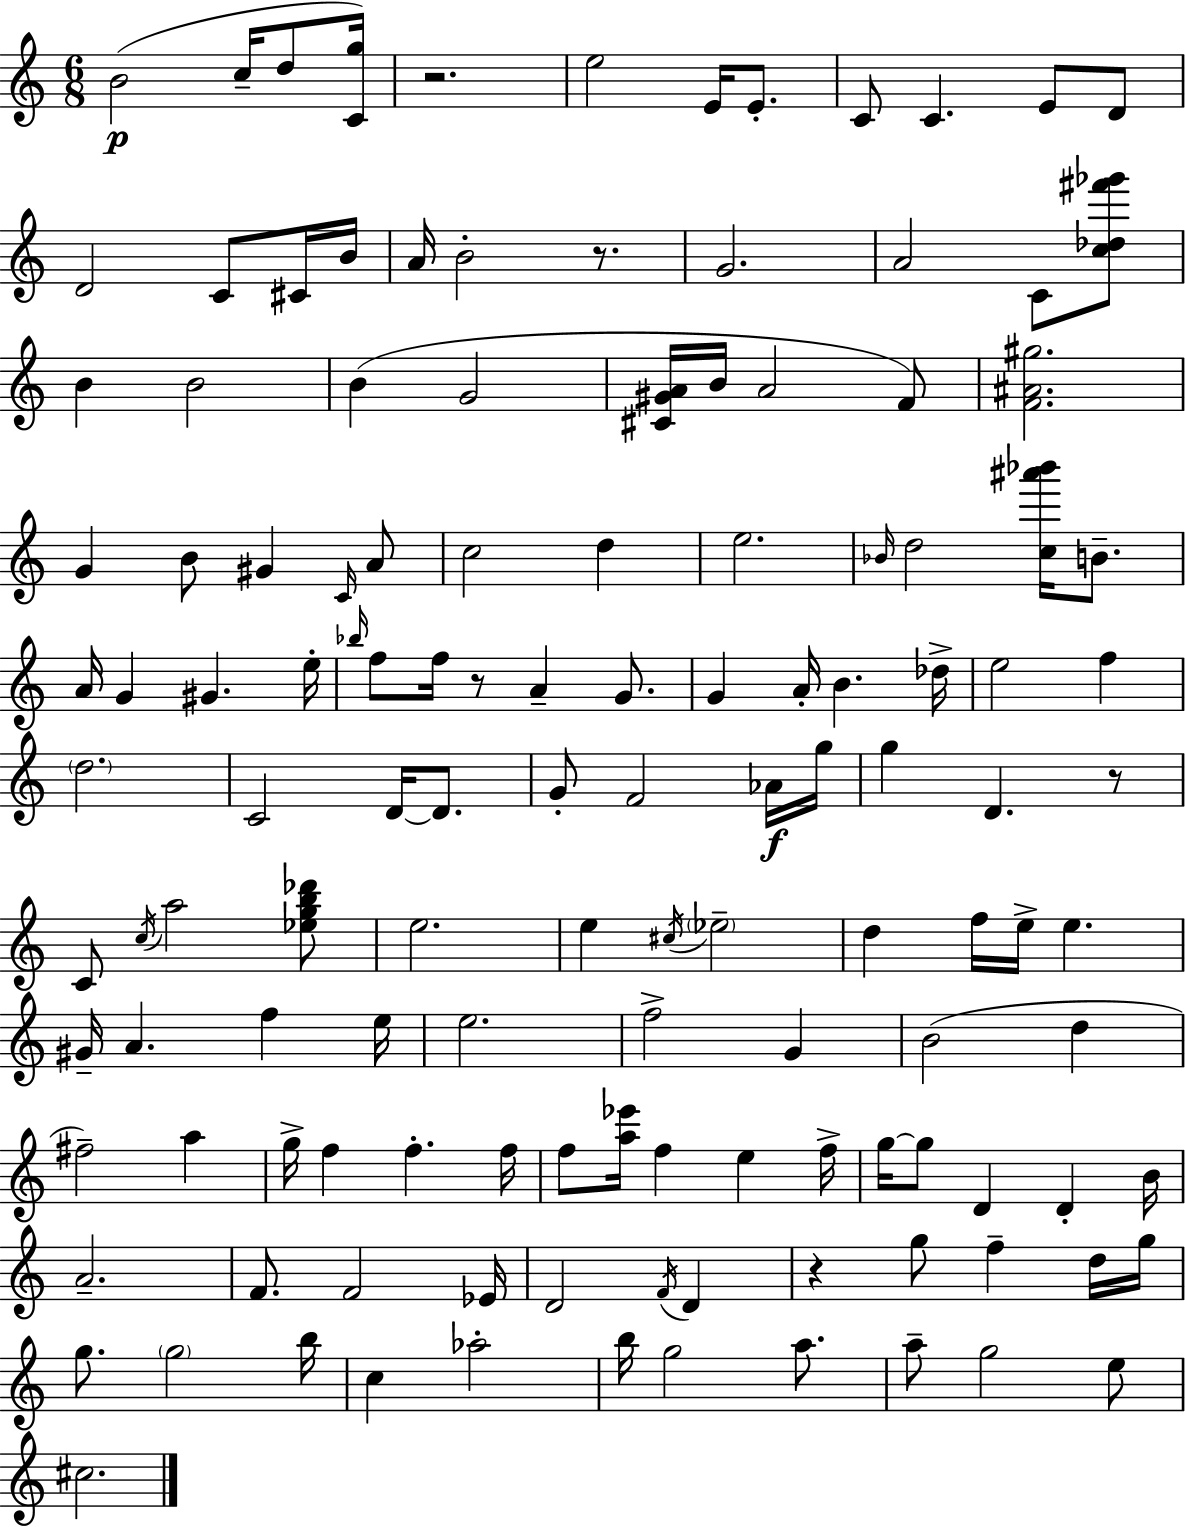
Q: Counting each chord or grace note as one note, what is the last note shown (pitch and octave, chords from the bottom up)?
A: C#5